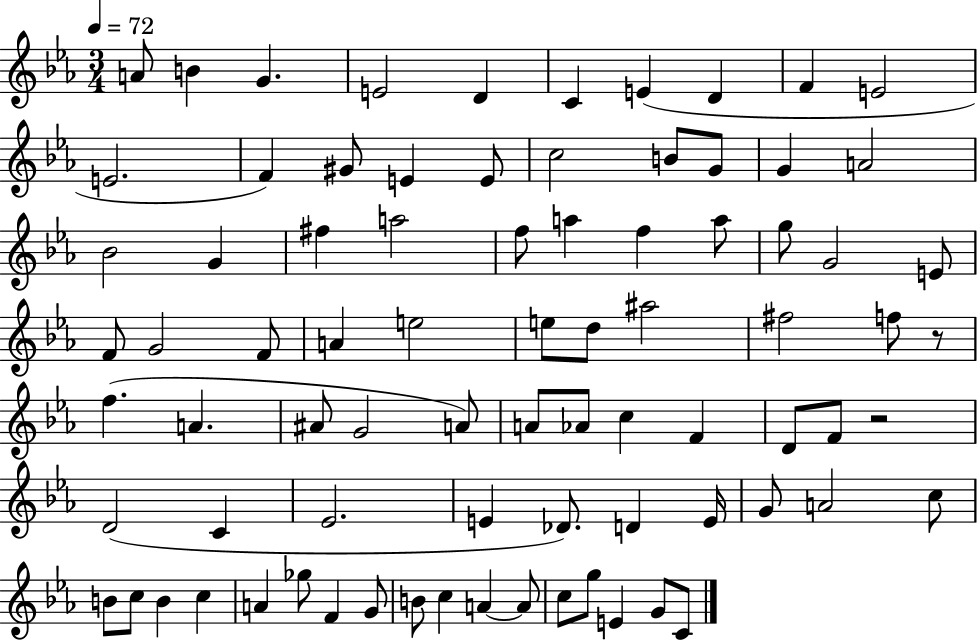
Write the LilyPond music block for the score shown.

{
  \clef treble
  \numericTimeSignature
  \time 3/4
  \key ees \major
  \tempo 4 = 72
  a'8 b'4 g'4. | e'2 d'4 | c'4 e'4( d'4 | f'4 e'2 | \break e'2. | f'4) gis'8 e'4 e'8 | c''2 b'8 g'8 | g'4 a'2 | \break bes'2 g'4 | fis''4 a''2 | f''8 a''4 f''4 a''8 | g''8 g'2 e'8 | \break f'8 g'2 f'8 | a'4 e''2 | e''8 d''8 ais''2 | fis''2 f''8 r8 | \break f''4.( a'4. | ais'8 g'2 a'8) | a'8 aes'8 c''4 f'4 | d'8 f'8 r2 | \break d'2( c'4 | ees'2. | e'4 des'8.) d'4 e'16 | g'8 a'2 c''8 | \break b'8 c''8 b'4 c''4 | a'4 ges''8 f'4 g'8 | b'8 c''4 a'4~ a'8 | c''8 g''8 e'4 g'8 c'8 | \break \bar "|."
}